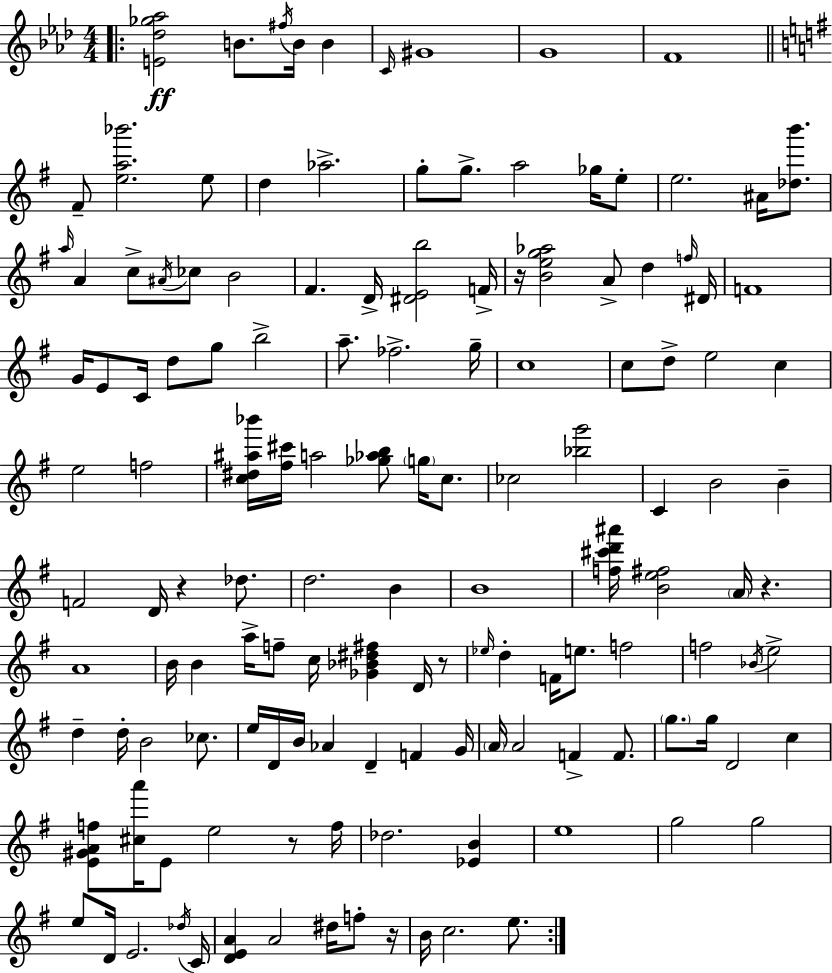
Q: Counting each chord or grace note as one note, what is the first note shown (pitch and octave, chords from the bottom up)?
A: [E4,Db5,Gb5,Ab5]